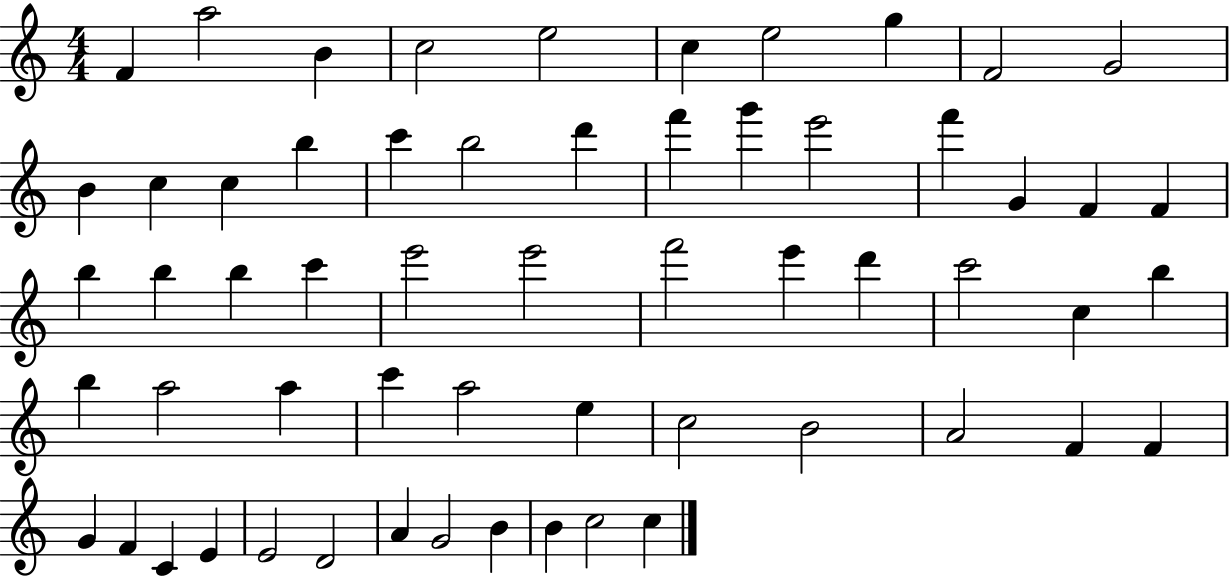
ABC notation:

X:1
T:
M:4/4
L:1/8
K:C
F2 a4 B2 | c4 e4 | c2 e4 g2 | F4 G4 |
B2 c2 c2 b2 | c'2 b4 d'2 | f'2 g'2 e'4 | f'2 G2 F2 F2 |
b2 b2 b2 c'2 | e'4 e'4 | f'4 e'2 d'2 | c'4 c2 b2 |
b2 a4 a2 | c'2 a4 e2 | c4 B4 | A4 F2 F2 |
G2 F2 C2 E2 | E4 D4 | A2 G4 B2 | B2 c4 c2 |]